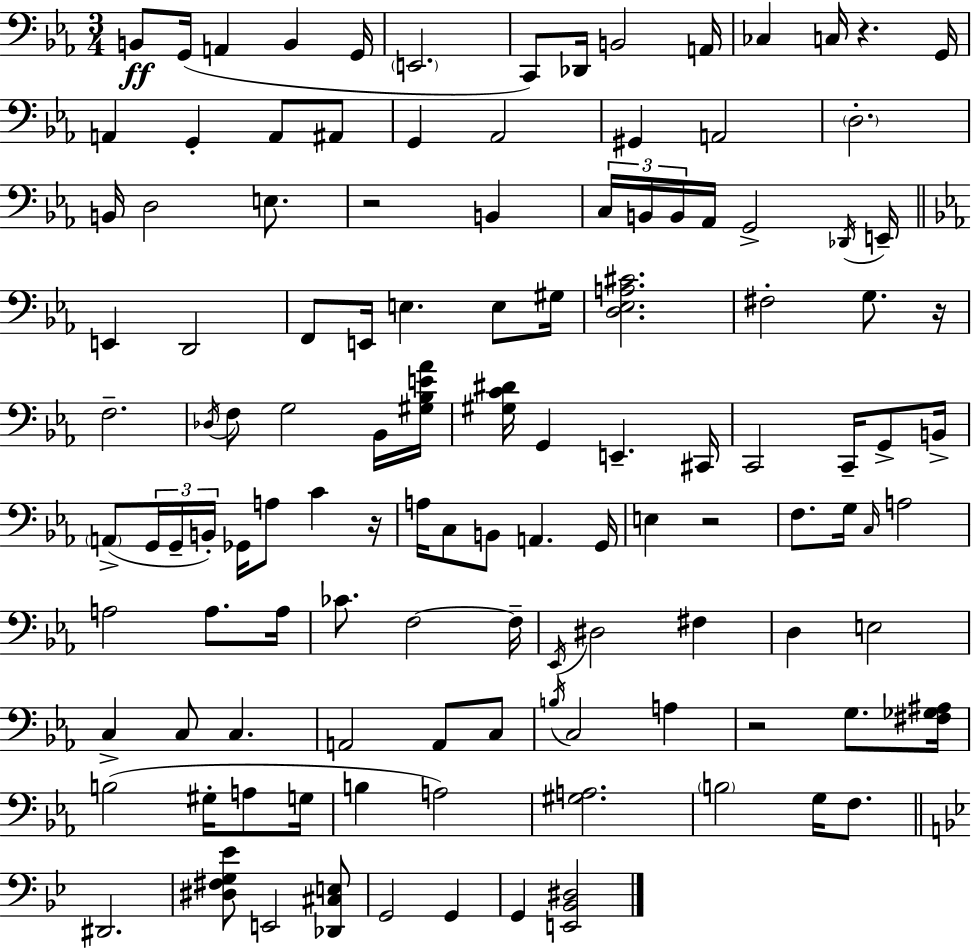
X:1
T:
M:3/4
L:1/8
K:Eb clef=bass
!ff!=B,, (G,,/2 =A,,2 =B,,2 G,,/2 | =E,,6 | C,,) _D,,/2 =B,,4 =A,,/2 | _C,2 =C,/2 z3 G,,/2 |
=A,,2 .G,,2 =A,, ^A,, | G,,2 A,,4 | ^G,,2 =A,,4 | .D,6 |
=B,,/2 D,4 =E,3/2 | z4 =B,,2 | (3C,/2 =B,,/2 =B,,/2 A,,/2 !accent!G,,4 {/_D,,/2} !tenuto!=E,,/2 ||
K:Eb clef=bass
=E,,2 D,,4 | F,, =E,,/2 =E,3 =E, ^G,/2 | [D,E,=A,^C]6 | .^F,4 G,3/2 z/2 |
!tenuto!F,6 | {/_D,/2} F, G,4 B,,/2 [^G,B,=EA]/2 | [^G,C^D]/2 =G,,2 !tenuto!=E,,3 ^C,,/2 | C,,4 !tenuto!C,,/2 !accent!G,, !accent!=B,,/2 |
(!accent!=A,, (3G,,/2 !tenuto!G,,/2 .=B,,/2) _G,,/2 =A, C2 z/2 | =A,/2 C, =B,, =A,,3 G,,/2 | =E,2 z4 | F,3/2 G,/2 {C,/2} =A,4 |
=A,4 =A,3/2 =A,/2 | _C3/2 F,4- !tenuto!F,/2 | {/E,,/2} ^D,4 ^F,2 | D,2 =E,4 |
!accent!C,2 C, C,3 | =A,,4 =A,, C, | {/=B,/2} C,4 =A,2 | z4 G,3/2 [^F,_G,^A,]/2 |
(=B,4 .^G,/2 =A, =G,/2 | =B,2 =A,4) | [^G,=A,]6 | =B,4 G,/2 F,3/2 ||
K:Gm clef=bass
^D,,6 | [^D,^F,G,E] =E,,4 [_D,,^C,=E,] | G,,4 G,,2 | G,,2 [=E,,B,,^D,]4 |]